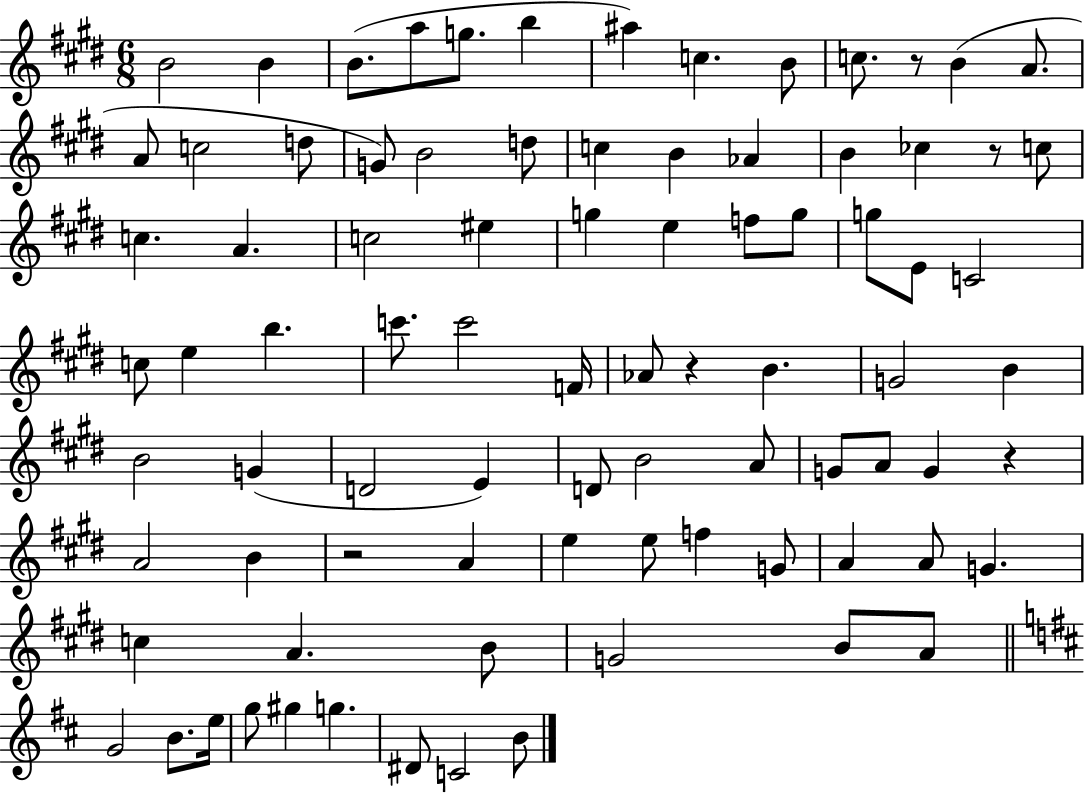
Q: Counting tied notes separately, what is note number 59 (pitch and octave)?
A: E5